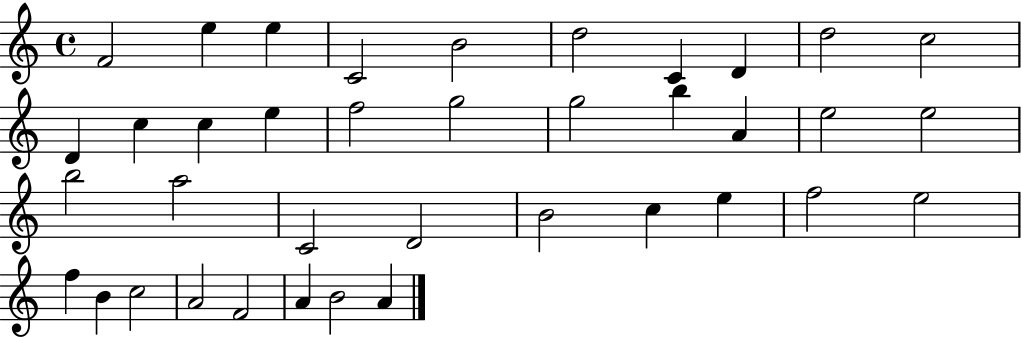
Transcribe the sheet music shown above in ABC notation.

X:1
T:
M:C
L:1/8
K:C
F4 e2 e2 | C4 B4 | d4 C2 D2 | d4 c4 |
D2 c2 c2 e2 | f4 g4 | g4 b2 A2 | e4 e4 |
b4 a4 | C4 D4 | B4 c2 e2 | f4 e4 |
f2 B2 c4 | A4 F4 | A2 B4 A2 |]